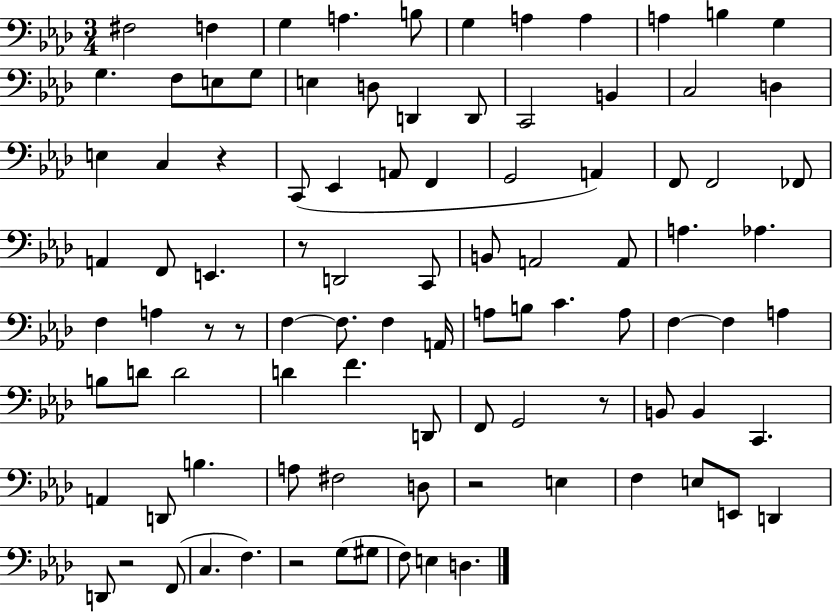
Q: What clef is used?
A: bass